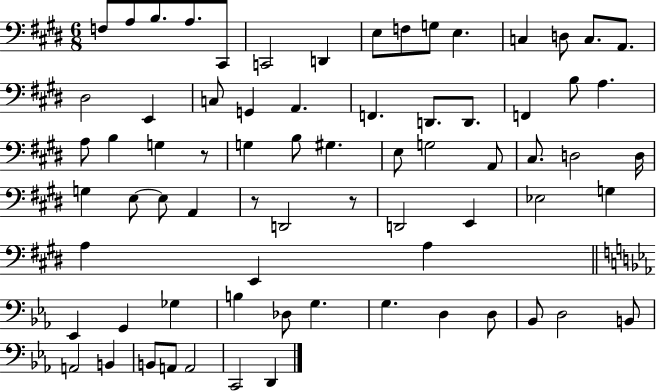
{
  \clef bass
  \numericTimeSignature
  \time 6/8
  \key e \major
  f8 a8 b8. a8. cis,8 | c,2 d,4 | e8 f8 g8 e4. | c4 d8 c8. a,8. | \break dis2 e,4 | c8 g,4 a,4. | f,4. d,8. d,8. | f,4 b8 a4. | \break a8 b4 g4 r8 | g4 b8 gis4. | e8 g2 a,8 | cis8. d2 d16 | \break g4 e8~ e8 a,4 | r8 d,2 r8 | d,2 e,4 | ees2 g4 | \break a4 e,4 a4 | \bar "||" \break \key ees \major ees,4 g,4 ges4 | b4 des8 g4. | g4. d4 d8 | bes,8 d2 b,8 | \break a,2 b,4 | b,8 a,8 a,2 | c,2 d,4 | \bar "|."
}